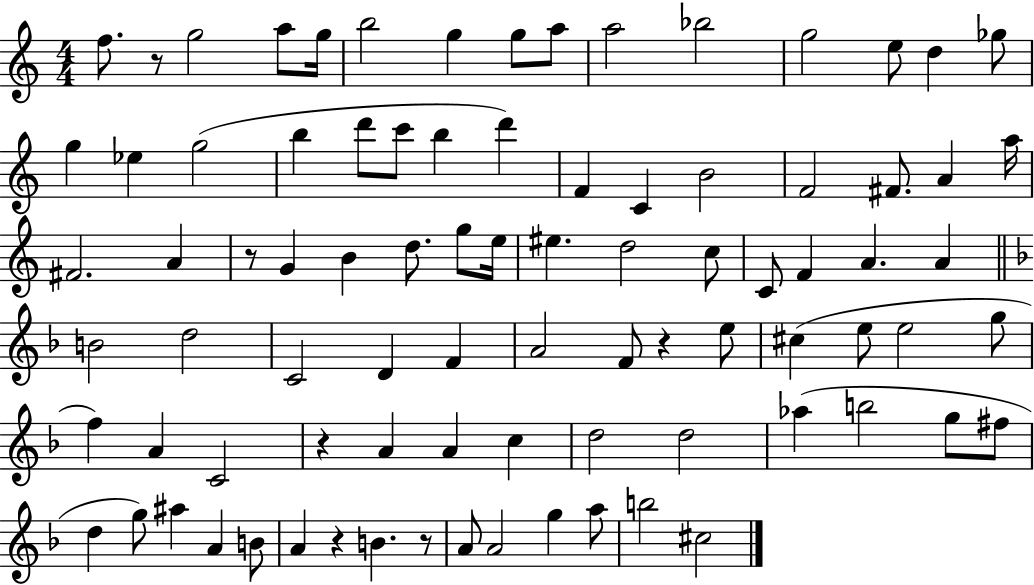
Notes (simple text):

F5/e. R/e G5/h A5/e G5/s B5/h G5/q G5/e A5/e A5/h Bb5/h G5/h E5/e D5/q Gb5/e G5/q Eb5/q G5/h B5/q D6/e C6/e B5/q D6/q F4/q C4/q B4/h F4/h F#4/e. A4/q A5/s F#4/h. A4/q R/e G4/q B4/q D5/e. G5/e E5/s E#5/q. D5/h C5/e C4/e F4/q A4/q. A4/q B4/h D5/h C4/h D4/q F4/q A4/h F4/e R/q E5/e C#5/q E5/e E5/h G5/e F5/q A4/q C4/h R/q A4/q A4/q C5/q D5/h D5/h Ab5/q B5/h G5/e F#5/e D5/q G5/e A#5/q A4/q B4/e A4/q R/q B4/q. R/e A4/e A4/h G5/q A5/e B5/h C#5/h